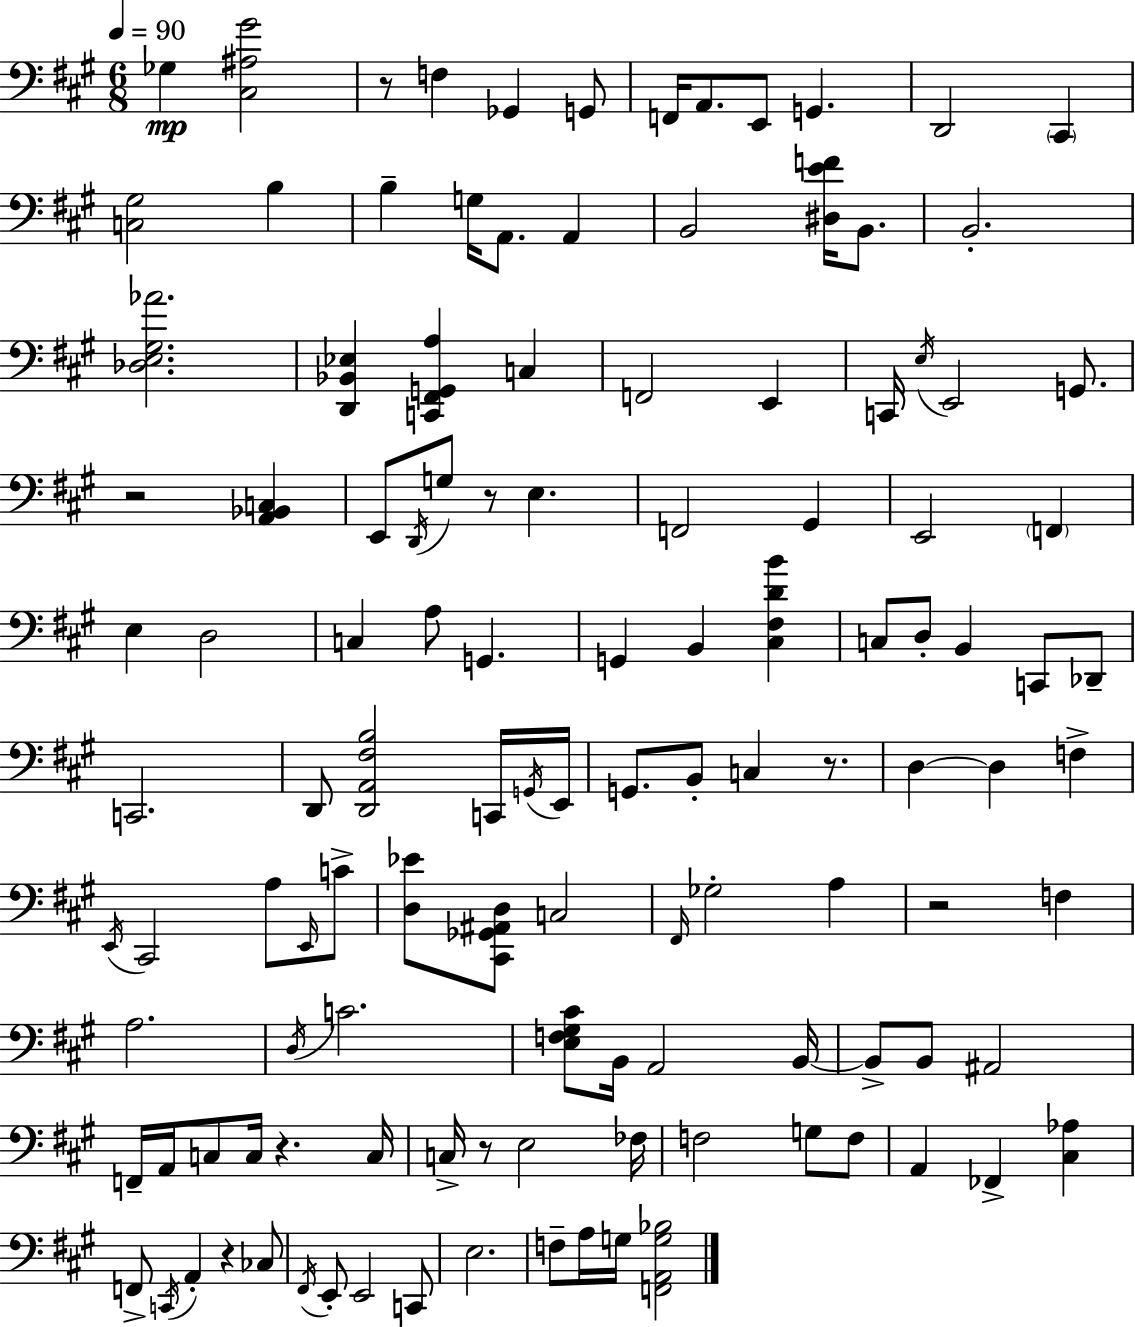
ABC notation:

X:1
T:
M:6/8
L:1/8
Q:1/4=90
K:A clef=bass
!mp!_G,2 [C,^A,^G]4 | z =F,2 _G,,2 =G,, | =F,,/2 A,,3/2 E,, =G,,3 | D,,4 C,,2 |
[=C,G,]4 B,2 | !tenuto!B,2 =G,/2 A,,3/2 A,,2 | B,,4 [^D,E=F]/2 B,,3/2 | .B,,6 |
[_D,E,G,_A]6 | [D,,_B,,_E,]2 [=C,,F,,=G,,A,]2 =C,2 | =F,,4 E,,2 | =C,,/2 {/E,/2} E,,4 =G,,3/2 |
z4 [A,,_B,,=C,]2 | E,, {/D,,/2} =G, z E,3 | =F,,4 G,,2 | E,,4 =F,,2 |
E,2 D,4 | =C,2 A, =G,,3 | =G,,2 B,,2 [C,F,DB]2 | =C, .D, B,,2 =C,, !tenuto!_D,, |
=C,,6 | D,, [D,,A,,F,B,]4 =C,,/2 {/=G,,/2} E,,/2 | =G,,3/2 .B,, =C,2 z3/2 | D,2- D,2 !accent!=F,2 |
{/E,,/2} C,,4 A, {E,,/2} !accent!=C | [D,_E] [C,,_G,,^A,,D,] =C,4 | {F,,/2} ._G,4 A,2 | z4 =F,2 |
A,6 | {/D,/2} =C6 | [E,=F,G,C] B,,/2 A,,4 B,,/2- | !accent!B,, B,, ^A,,4 |
!tenuto!=F,,/2 A,,/2 =C, =C,/2 z3 =C,/2 | !accent!=C,/2 z E,4 _F,/2 | =F,4 =G, =F, | A,,2 !accent!_F,,2 [C,_A,]2 |
!accent!=F,, {/=C,,/2} .A,,2 z2 _C, | {/F,,/2} .E,, E,,4 =C,, | E,6 | !tenuto!=F, A,/2 =G,/2 [=F,,A,,=G,_B,]4 |]